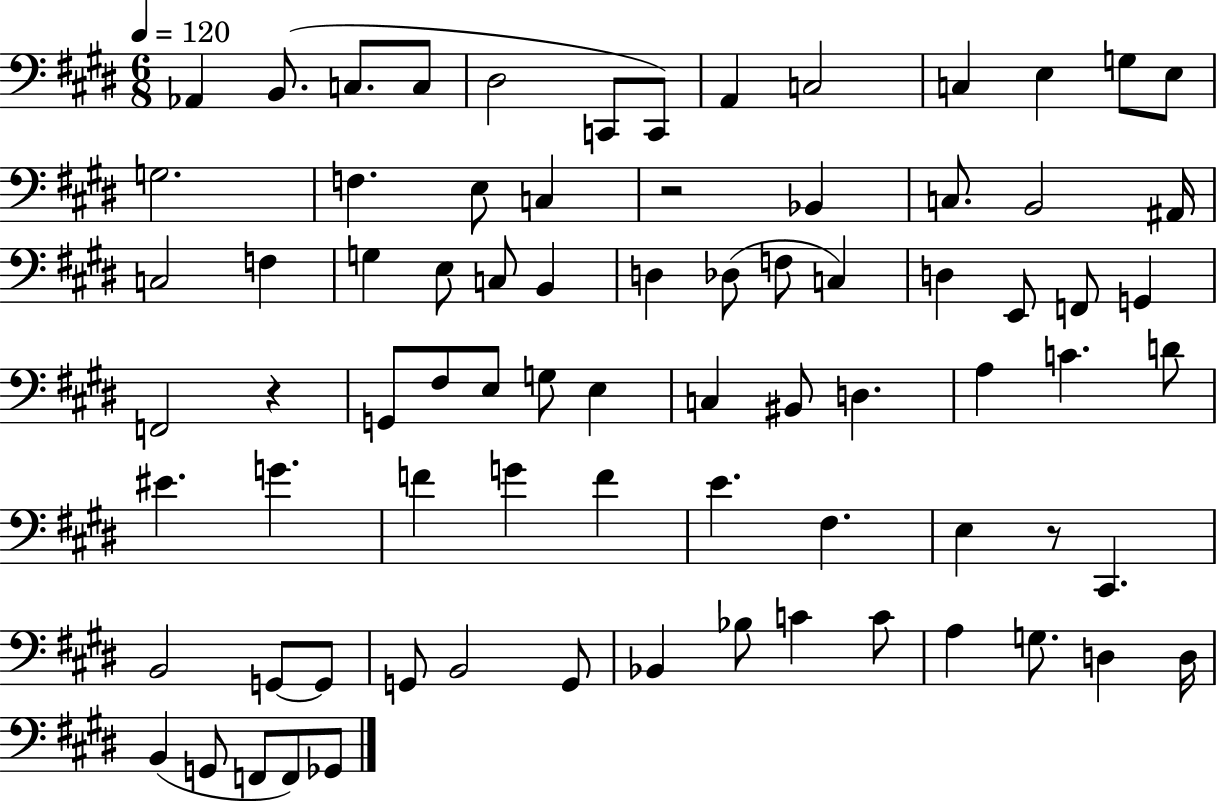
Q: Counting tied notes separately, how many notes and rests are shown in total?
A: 78